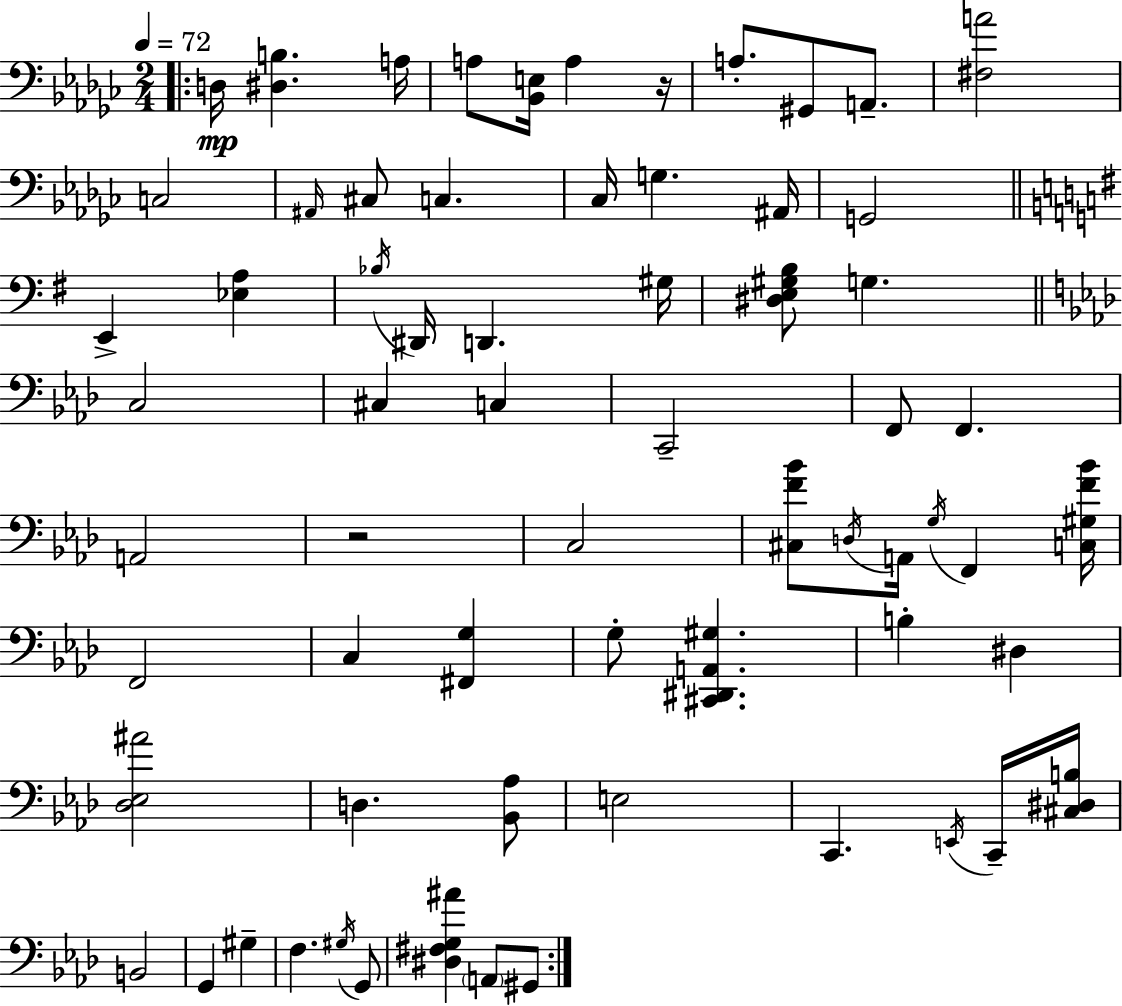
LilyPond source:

{
  \clef bass
  \numericTimeSignature
  \time 2/4
  \key ees \minor
  \tempo 4 = 72
  \repeat volta 2 { \bar ".|:" d16\mp <dis b>4. a16 | a8 <bes, e>16 a4 r16 | a8.-. gis,8 a,8.-- | <fis a'>2 | \break c2 | \grace { ais,16 } cis8 c4. | ces16 g4. ais,16 | g,2 | \break \bar "||" \break \key g \major e,4-> <ees a>4 | \acciaccatura { bes16 } dis,16 d,4. gis16 | <dis e gis b>8 g4. | \bar "||" \break \key f \minor c2 | cis4 c4 | c,2-- | f,8 f,4. | \break a,2 | r2 | c2 | <cis f' bes'>8 \acciaccatura { d16 } a,16 \acciaccatura { g16 } f,4 <c gis f' bes'>16 | \break f,2 | c4 <fis, g>4 | g8-. <cis, dis, a, gis>4. | b4-. dis4 | \break <des ees ais'>2 | d4. <bes, aes>8 | e2 | c,4. \acciaccatura { e,16 } c,16-- <cis dis b>16 | \break b,2 | g,4 gis4-- | f4. \acciaccatura { gis16 } g,8 | <dis fis g ais'>4 \parenthesize a,8 gis,8 | \break }
}